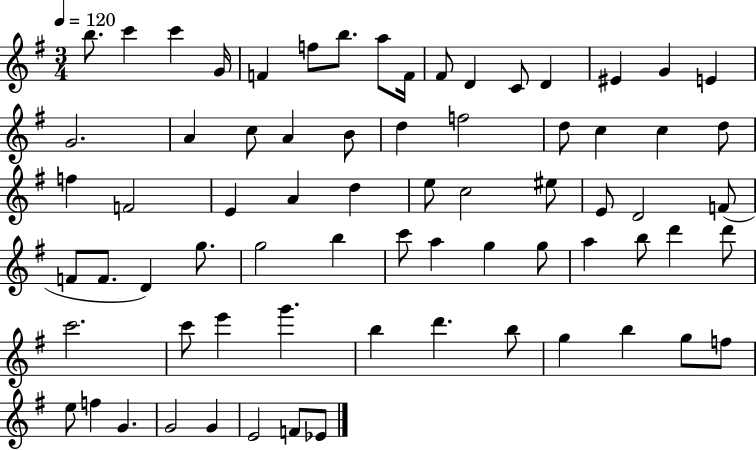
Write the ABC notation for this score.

X:1
T:
M:3/4
L:1/8
Q:1/4=120
K:G
b3/2 c'2 c'2 G/2 | =F2 =f b3/2 a =F/2 | F D2 C D2 | ^E2 G2 =E2 |
G6 | A2 c A2 B | d2 =f4 | d c2 c2 d |
=f2 =F4 | E2 A2 d2 | e c4 ^e | E D4 (=F |
=F =F3/2 D2) g3/2 | g4 b2 | c' a2 g2 g | a2 b d'2 d' |
c'6 | c' e'2 g'3 | b2 d'3 b | g2 b2 g =f |
e =f2 G3 | G4 G2 | E4 =F _E |]